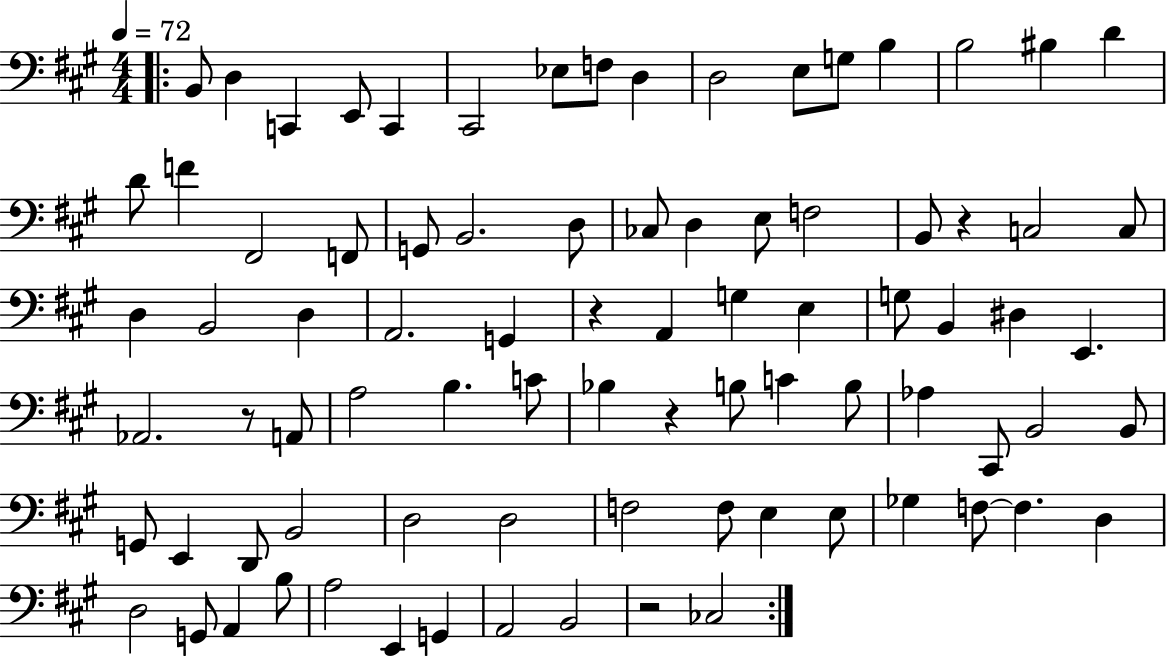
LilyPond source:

{
  \clef bass
  \numericTimeSignature
  \time 4/4
  \key a \major
  \tempo 4 = 72
  \repeat volta 2 { \bar ".|:" b,8 d4 c,4 e,8 c,4 | cis,2 ees8 f8 d4 | d2 e8 g8 b4 | b2 bis4 d'4 | \break d'8 f'4 fis,2 f,8 | g,8 b,2. d8 | ces8 d4 e8 f2 | b,8 r4 c2 c8 | \break d4 b,2 d4 | a,2. g,4 | r4 a,4 g4 e4 | g8 b,4 dis4 e,4. | \break aes,2. r8 a,8 | a2 b4. c'8 | bes4 r4 b8 c'4 b8 | aes4 cis,8 b,2 b,8 | \break g,8 e,4 d,8 b,2 | d2 d2 | f2 f8 e4 e8 | ges4 f8~ f4. d4 | \break d2 g,8 a,4 b8 | a2 e,4 g,4 | a,2 b,2 | r2 ces2 | \break }
}